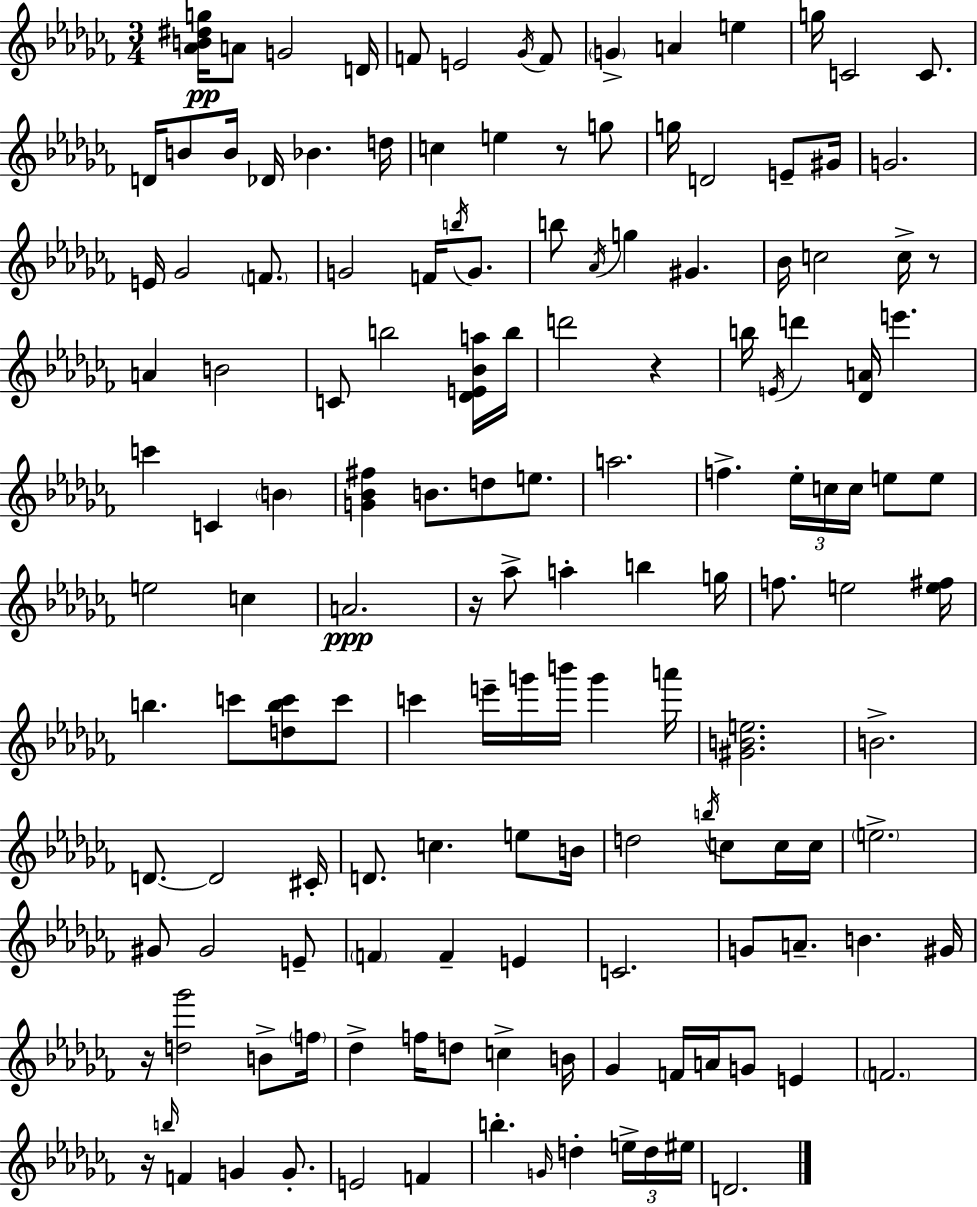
{
  \clef treble
  \numericTimeSignature
  \time 3/4
  \key aes \minor
  <aes' b' dis'' g''>16\pp a'8 g'2 d'16 | f'8 e'2 \acciaccatura { ges'16 } f'8 | \parenthesize g'4-> a'4 e''4 | g''16 c'2 c'8. | \break d'16 b'8 b'16 des'16 bes'4. d''16 | c''4 e''4 r8 g''8 | g''16 d'2 e'8-- gis'16 | g'2. | \break e'16 ges'2 \parenthesize f'8. | g'2 f'16 \acciaccatura { b''16 } g'8. | b''8 \acciaccatura { aes'16 } g''4 gis'4. | bes'16 c''2 c''16-> r8 | \break a'4 b'2 | c'8 b''2 <des' e' bes' a''>16 b''16 | d'''2 r4 | b''16 \acciaccatura { e'16 } d'''4 <des' a'>16 e'''4. | \break c'''4 c'4 \parenthesize b'4 | <g' bes' fis''>4 b'8. d''8 e''8. | a''2. | f''4.-> \tuplet 3/2 { ees''16-. c''16 c''16 } e''8 e''8 | \break e''2 c''4 | a'2.\ppp | r16 aes''8-> a''4-. b''4 g''16 | f''8. e''2 <e'' fis''>16 | \break b''4. c'''8 <d'' b'' c'''>8 c'''8 | c'''4 e'''16-- g'''16 b'''16 g'''4 a'''16 | <gis' b' e''>2. | b'2.-> | \break d'8.~ d'2 cis'16-. | d'8. c''4. e''8 b'16 | d''2 \acciaccatura { b''16 } c''8 c''16 c''16 | \parenthesize e''2.-> | \break gis'8 gis'2 e'8-- | \parenthesize f'4 f'4-- e'4 | c'2. | g'8 a'8.-- b'4. gis'16 | \break r16 <d'' ges'''>2 b'8-> \parenthesize f''16 | des''4-> f''16 d''8 c''4-> b'16 | ges'4 f'16 a'16 g'8 e'4 | \parenthesize f'2. | \break r16 \grace { b''16 } f'4 g'4 g'8.-. | e'2 f'4 | b''4.-. \grace { g'16 } d''4-. \tuplet 3/2 { e''16-> d''16 eis''16 } | d'2. | \break \bar "|."
}